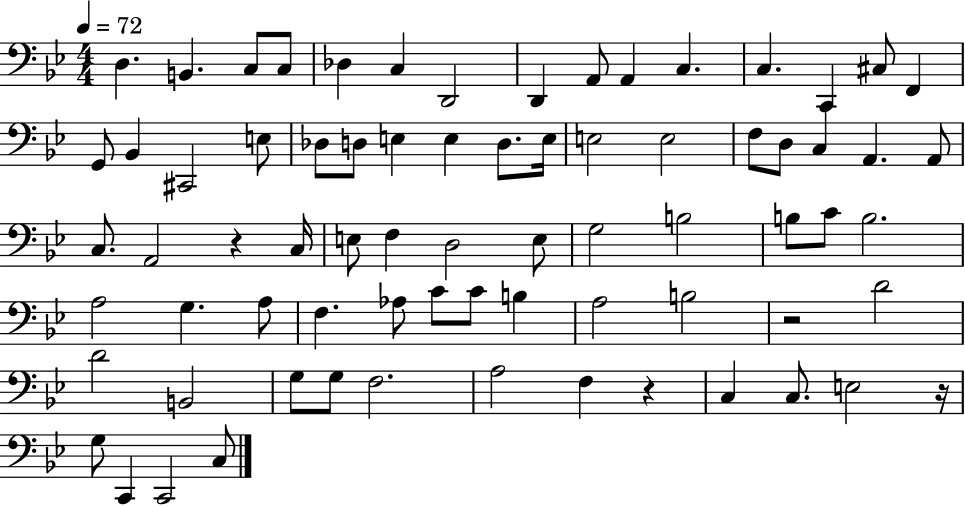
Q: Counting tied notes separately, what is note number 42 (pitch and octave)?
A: B3